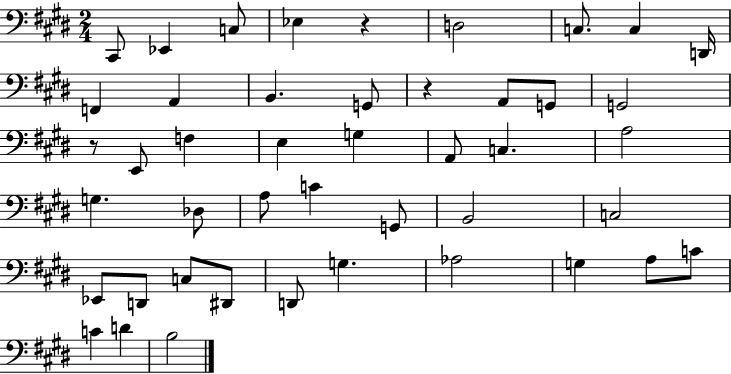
{
  \clef bass
  \numericTimeSignature
  \time 2/4
  \key e \major
  cis,8 ees,4 c8 | ees4 r4 | d2 | c8. c4 d,16 | \break f,4 a,4 | b,4. g,8 | r4 a,8 g,8 | g,2 | \break r8 e,8 f4 | e4 g4 | a,8 c4. | a2 | \break g4. des8 | a8 c'4 g,8 | b,2 | c2 | \break ees,8 d,8 c8 dis,8 | d,8 g4. | aes2 | g4 a8 c'8 | \break c'4 d'4 | b2 | \bar "|."
}